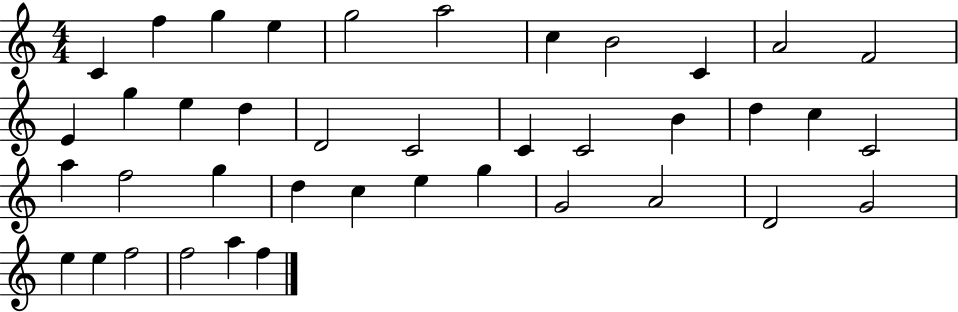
{
  \clef treble
  \numericTimeSignature
  \time 4/4
  \key c \major
  c'4 f''4 g''4 e''4 | g''2 a''2 | c''4 b'2 c'4 | a'2 f'2 | \break e'4 g''4 e''4 d''4 | d'2 c'2 | c'4 c'2 b'4 | d''4 c''4 c'2 | \break a''4 f''2 g''4 | d''4 c''4 e''4 g''4 | g'2 a'2 | d'2 g'2 | \break e''4 e''4 f''2 | f''2 a''4 f''4 | \bar "|."
}